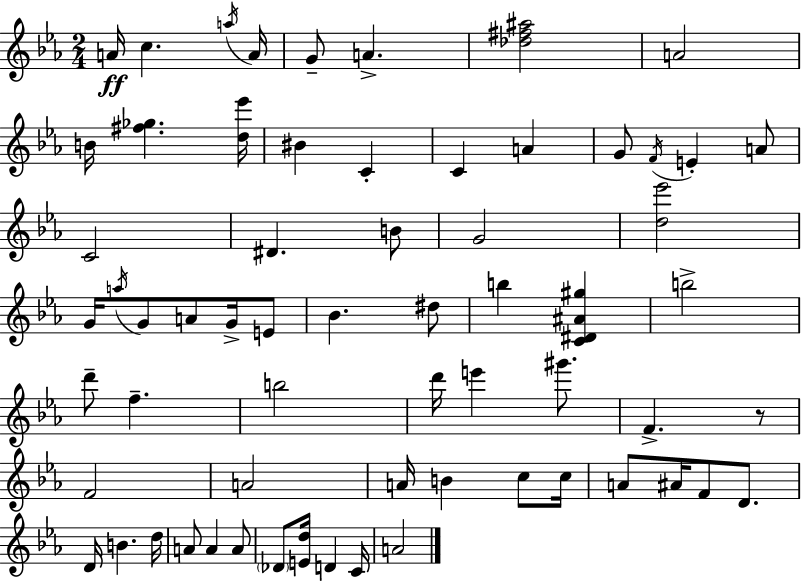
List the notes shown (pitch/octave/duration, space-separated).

A4/s C5/q. {A5/s} A4/s G4/e A4/q. [Db5,F#5,A#5]/h A4/h B4/s [F#5,Gb5]/q. [D5,Eb6]/s B#4/q C4/q C4/q A4/q G4/e {F4/s} E4/q A4/e C4/h D#4/q. B4/e G4/h [D5,Eb6]/h G4/s {A5/s} G4/e A4/e G4/s E4/e Bb4/q. D#5/e B5/q [C4,D#4,A#4,G#5]/q B5/h D6/e F5/q. B5/h D6/s E6/q G#6/e. F4/q. R/e F4/h A4/h A4/s B4/q C5/e C5/s A4/e A#4/s F4/e D4/e. D4/s B4/q. D5/s A4/e A4/q A4/e Db4/e [E4,D5]/s D4/q C4/s A4/h